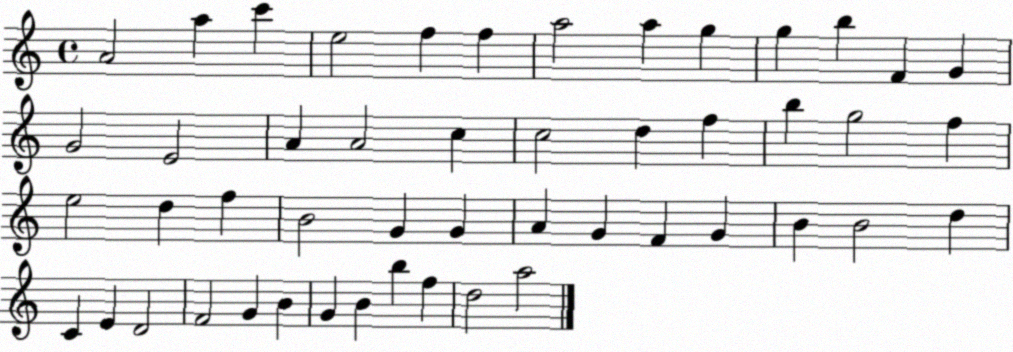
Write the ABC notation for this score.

X:1
T:
M:C
L:1/8
K:C
A4 a2 c'2 | e4 f2 f2 | a4 a2 g2 | g2 b2 F2 G2 |
G4 E4 | A2 A4 c2 | c4 d2 f2 | b2 g4 f2 |
e4 d2 f2 | B4 G2 G2 | A2 G2 F2 G2 | B2 B4 d2 |
C2 E2 D4 | F4 G2 B2 | G2 B2 b2 f2 | d4 a4 |]